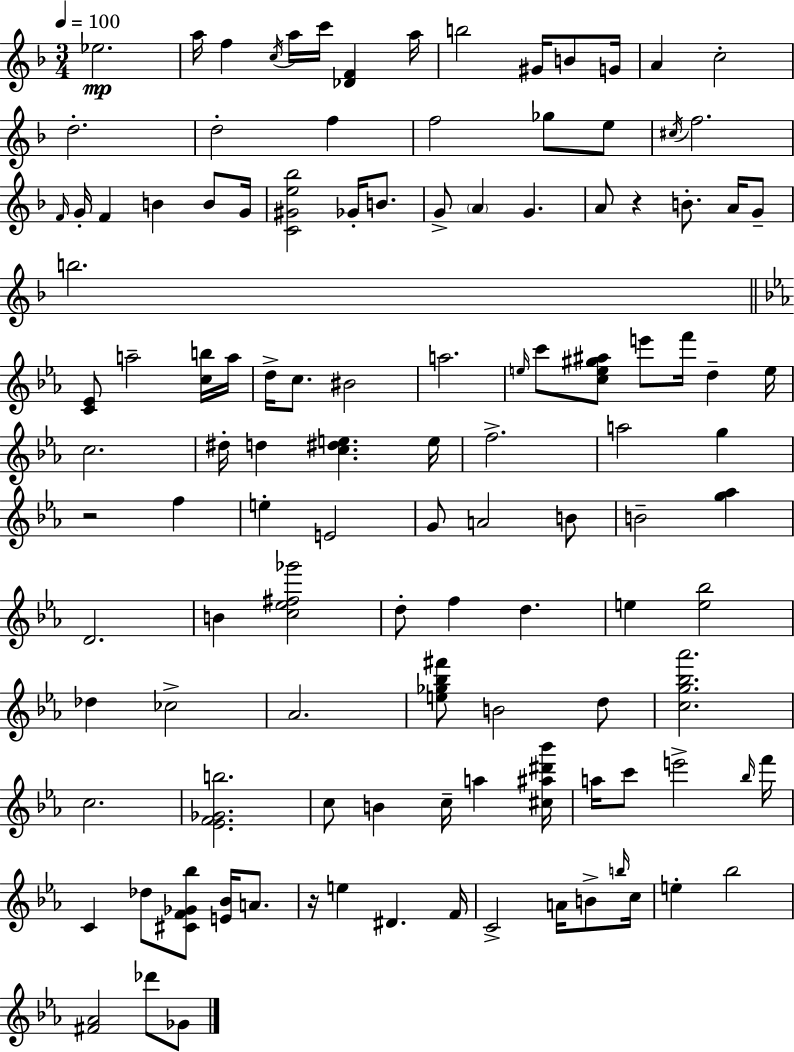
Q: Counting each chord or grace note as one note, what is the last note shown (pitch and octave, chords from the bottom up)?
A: Gb4